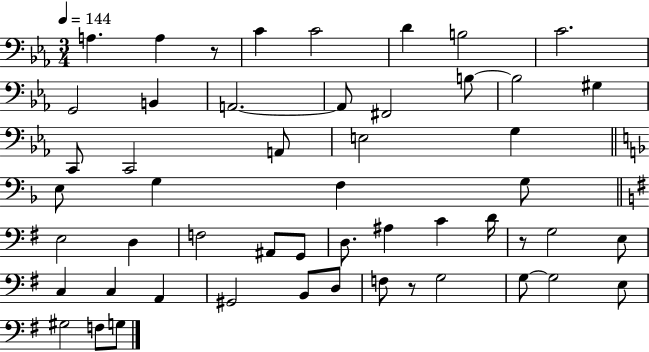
{
  \clef bass
  \numericTimeSignature
  \time 3/4
  \key ees \major
  \tempo 4 = 144
  a4. a4 r8 | c'4 c'2 | d'4 b2 | c'2. | \break g,2 b,4 | a,2.~ | a,8 fis,2 b8~ | b2 gis4 | \break c,8 c,2 a,8 | e2 g4 | \bar "||" \break \key f \major e8 g4 f4 g8 | \bar "||" \break \key e \minor e2 d4 | f2 ais,8 g,8 | d8. ais4 c'4 d'16 | r8 g2 e8 | \break c4 c4 a,4 | gis,2 b,8 d8 | f8 r8 g2 | g8~ g2 e8 | \break gis2 f8 g8 | \bar "|."
}